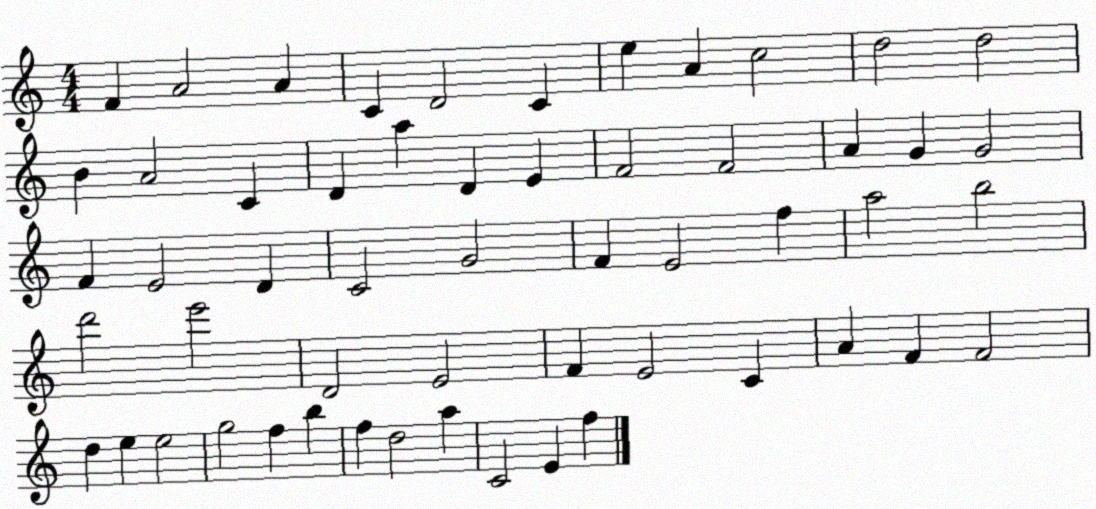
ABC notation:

X:1
T:
M:4/4
L:1/8
K:C
F2 A4 A2 | C2 D4 C2 | e2 A2 c4 | d4 d4 |
B2 A4 C2 | D2 a2 D2 E2 | F4 F4 | A2 G2 G4 |
F2 E4 D2 | C4 G4 | F2 E4 f2 | a4 b4 |
d'4 e'4 | D4 E4 | F2 E4 C2 | A2 F2 F4 |
d2 e2 e4 | g4 f2 b2 | f2 d4 a2 | C4 E2 f2 |]